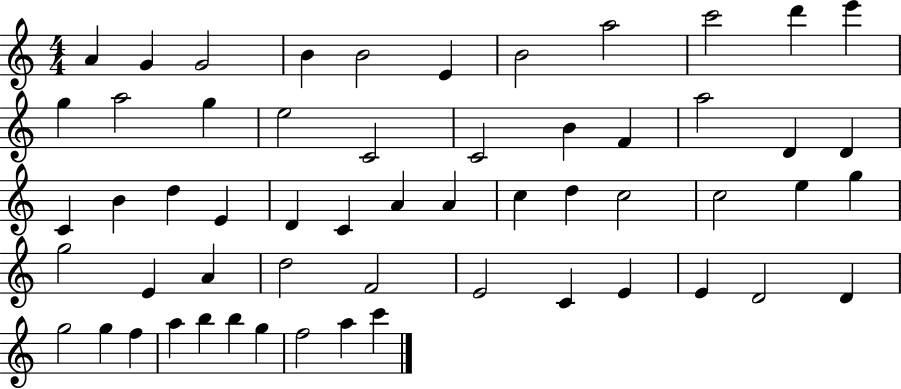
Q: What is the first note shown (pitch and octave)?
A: A4